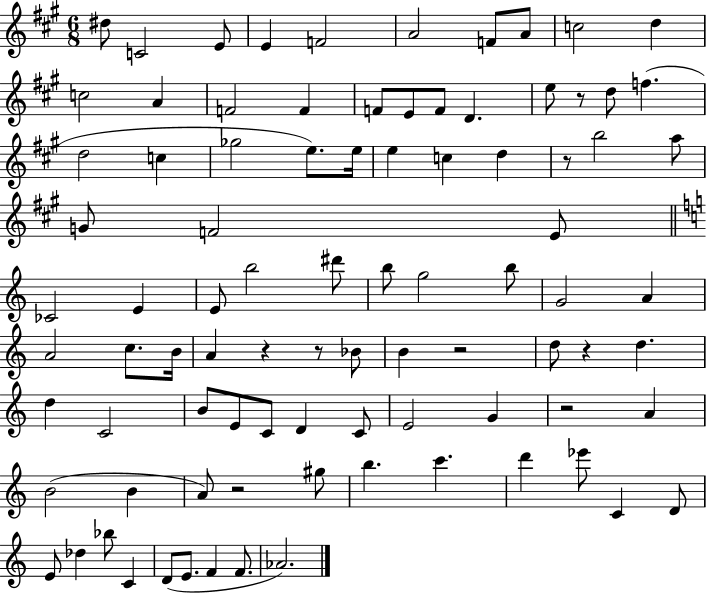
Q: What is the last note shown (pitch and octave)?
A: Ab4